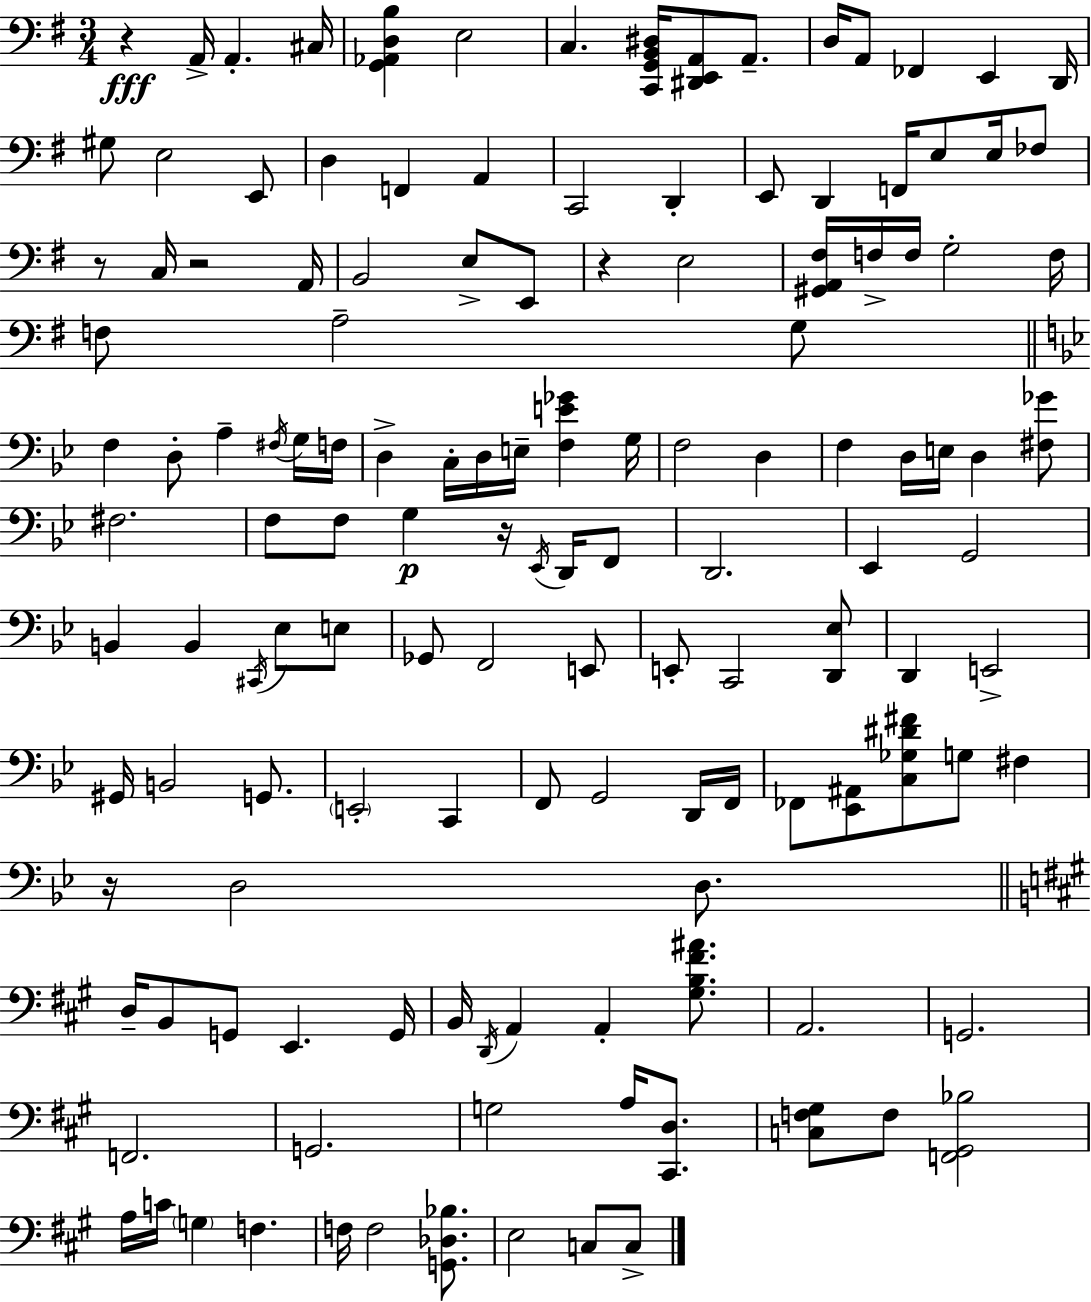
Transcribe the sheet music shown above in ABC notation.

X:1
T:
M:3/4
L:1/8
K:G clef=bass
!fff!z2 !accent!A,,/2 .A,,3 ^C,/2 | [G,,_A,,D,B,]2 E,4 | C,3 [C,,G,,B,,^D,]/2 [^D,,E,,A,,] !tenuto!A,,3/2 | D,/2 A,, _F,,2 E,,2 D,,/2 |
^G, E,4 E,, | D,2 =F,,2 A,,2 | C,,4 .D,,2 | E,, D,,2 =F,,/2 E, E,/2 _F, |
z C,/2 z4 A,,/2 | B,,4 !accent!E, E,, | z2 E,4 | [^G,,A,,F,]/2 !accent!=F,/2 =F,/2 .=G,4 =F,/2 |
=F, !tenuto!A,4 G, ||
K:Gm clef=bass
F,2 .D, !tenuto!A,2 {/^F,/2} G,/2 =F,/2 | !accent!D,2 .C,/2 D,/2 !tenuto!=E,/2 [F,=E_G]2 =G,/2 | F,4 D,2 | F,2 D,/2 =E,/2 D,2 [^F,_G] |
^F,6 | F, F, !p!G,2 z/2 {/E,,/2} D,,/2 F,, | D,,6 | E,,2 G,,4 |
=B,,2 =B,,2 {/^C,,/2} E, =E, | _G,, F,,4 =E,, | .=E,, C,,4 [D,,_E,] | D,,2 !accent!=E,,4 |
^G,,/2 =B,,4 =G,,3/2 | .=E,,4 C,,2 | F,, G,,4 D,,/2 F,,/2 | _F,, [E,,^A,,] [C,_G,^D^F] =G, ^F,2 |
z/2 D,4 D,3/2 ||
K:A clef=bass
!tenuto!D,/2 B,, =G,, E,,3 =G,,/2 | B,,/2 {/D,,/2} A,,2 .A,,2 [G,B,F^A]3/2 | A,,6 | =G,,6 |
=F,,6 | =G,,6 | =G,4 A,/2 [C,,D,]3/2 | [=C,=F,G,] =F, [=F,,G,,_B,]4 |
A,/2 =C/2 =G,2 =F,3 | =F,/2 =F,4 [=G,,_D,_B,]3/2 | E,4 =C, !accent!=C, |]